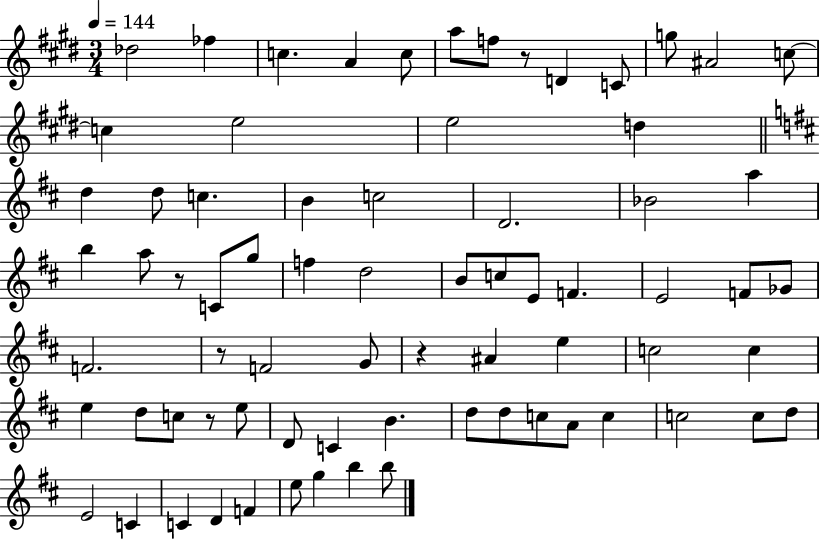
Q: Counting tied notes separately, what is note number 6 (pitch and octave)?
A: A5